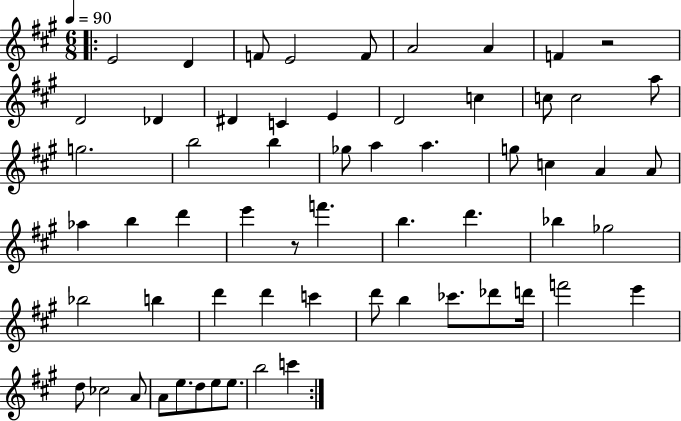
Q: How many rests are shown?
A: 2